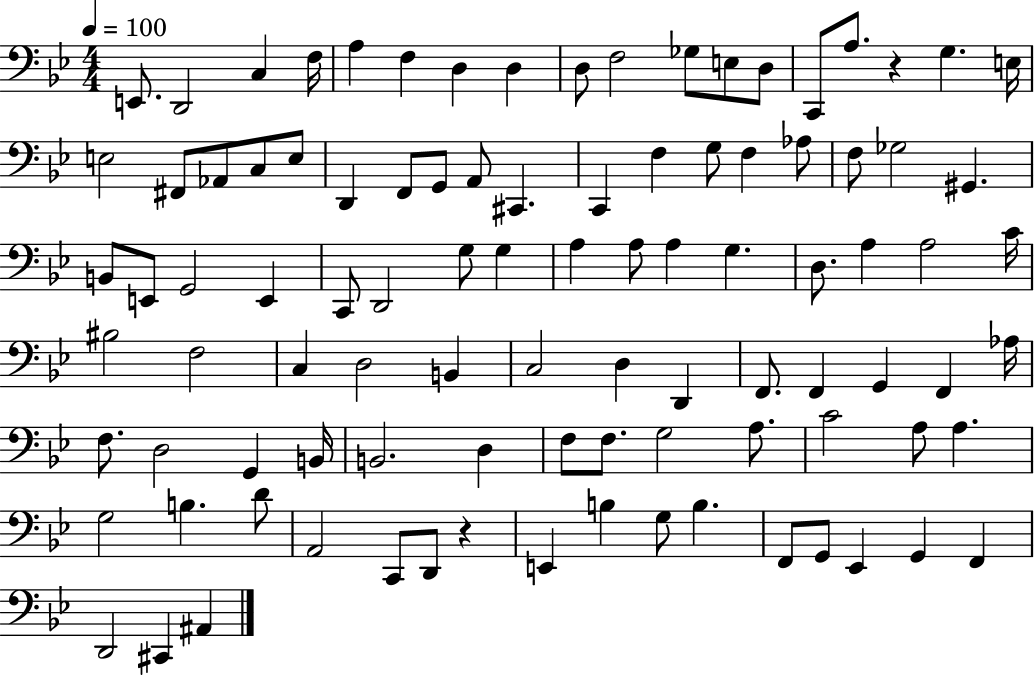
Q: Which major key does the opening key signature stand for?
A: Bb major